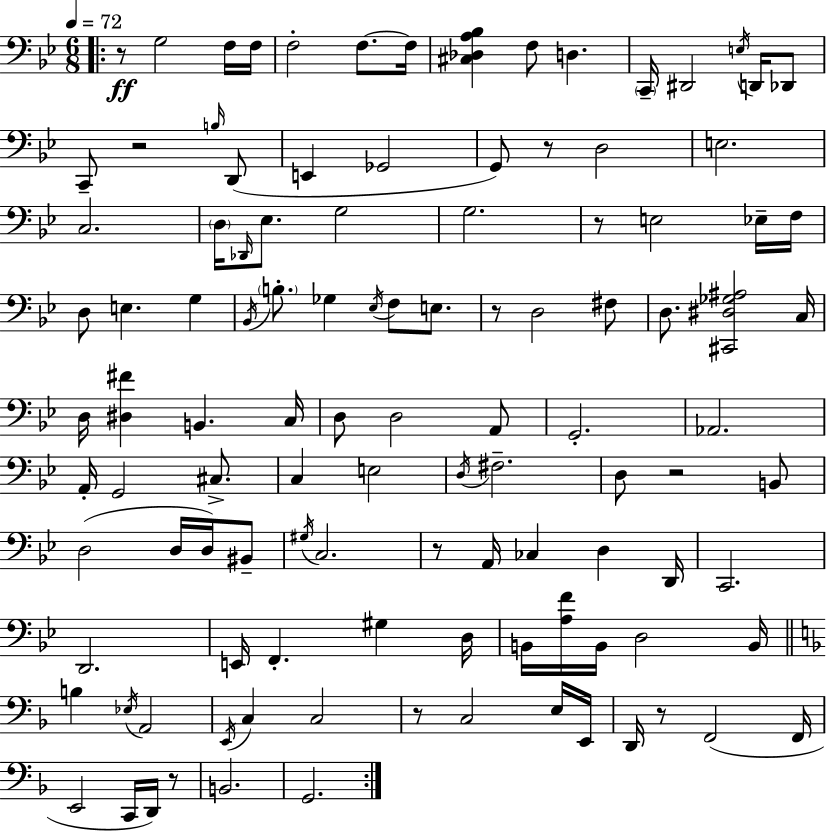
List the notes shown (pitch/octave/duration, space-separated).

R/e G3/h F3/s F3/s F3/h F3/e. F3/s [C#3,Db3,A3,Bb3]/q F3/e D3/q. C2/s D#2/h {E3/s} D2/s Db2/e C2/e R/h {B3/s} D2/e E2/q Gb2/h G2/e R/e D3/h E3/h. C3/h. D3/s {Db2/s} Eb3/e. G3/h G3/h. R/e E3/h Eb3/s F3/s D3/e E3/q. G3/q {Bb2/s} B3/e. Gb3/q {Eb3/s} F3/e E3/e. R/e D3/h F#3/e D3/e. [C#2,D#3,Gb3,A#3]/h C3/s D3/s [D#3,F#4]/q B2/q. C3/s D3/e D3/h A2/e G2/h. Ab2/h. A2/s G2/h C#3/e. C3/q E3/h {D3/s} F#3/h. D3/e R/h B2/e D3/h D3/s D3/s B#2/e {G#3/s} C3/h. R/e A2/s Cb3/q D3/q D2/s C2/h. D2/h. E2/s F2/q. G#3/q D3/s B2/s [A3,F4]/s B2/s D3/h B2/s B3/q {Eb3/s} A2/h {E2/s} C3/q C3/h R/e C3/h E3/s E2/s D2/s R/e F2/h F2/s E2/h C2/s D2/s R/e B2/h. G2/h.